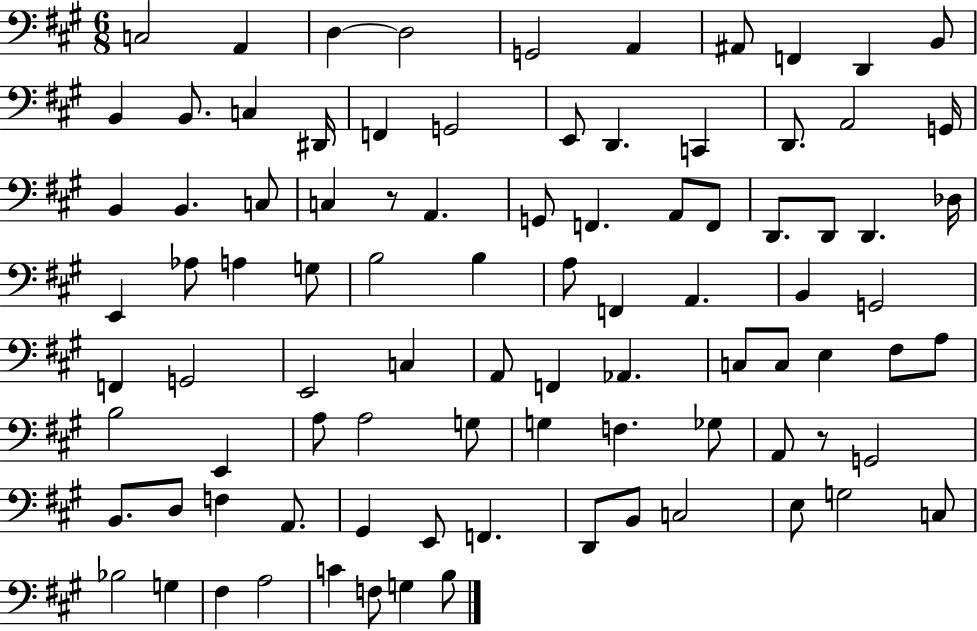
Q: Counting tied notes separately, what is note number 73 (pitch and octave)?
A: G#2